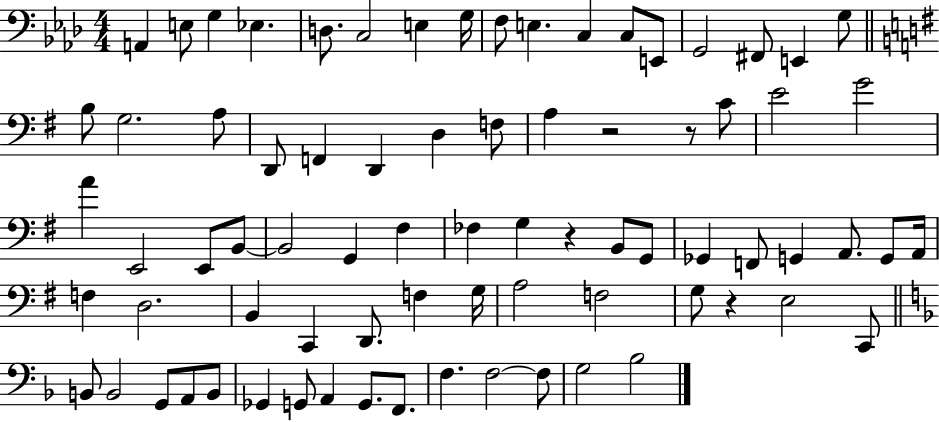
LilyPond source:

{
  \clef bass
  \numericTimeSignature
  \time 4/4
  \key aes \major
  a,4 e8 g4 ees4. | d8. c2 e4 g16 | f8 e4. c4 c8 e,8 | g,2 fis,8 e,4 g8 | \break \bar "||" \break \key e \minor b8 g2. a8 | d,8 f,4 d,4 d4 f8 | a4 r2 r8 c'8 | e'2 g'2 | \break a'4 e,2 e,8 b,8~ | b,2 g,4 fis4 | fes4 g4 r4 b,8 g,8 | ges,4 f,8 g,4 a,8. g,8 a,16 | \break f4 d2. | b,4 c,4 d,8. f4 g16 | a2 f2 | g8 r4 e2 c,8 | \break \bar "||" \break \key f \major b,8 b,2 g,8 a,8 b,8 | ges,4 g,8 a,4 g,8. f,8. | f4. f2~ f8 | g2 bes2 | \break \bar "|."
}